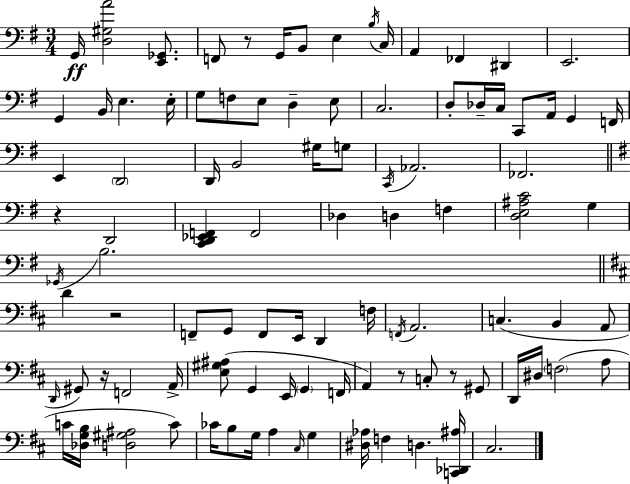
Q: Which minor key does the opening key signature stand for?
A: E minor